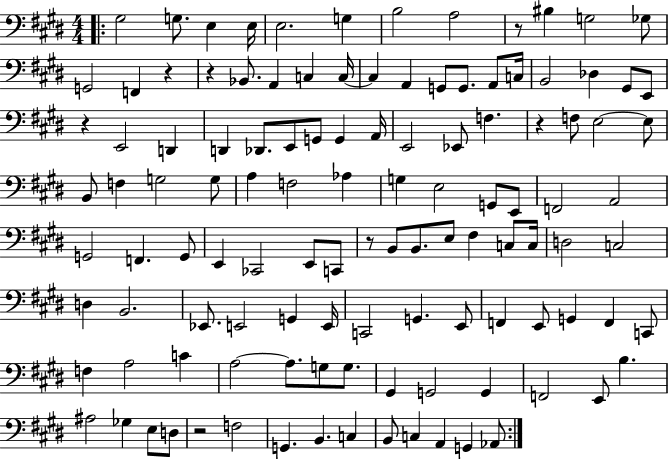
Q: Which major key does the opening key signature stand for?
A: E major